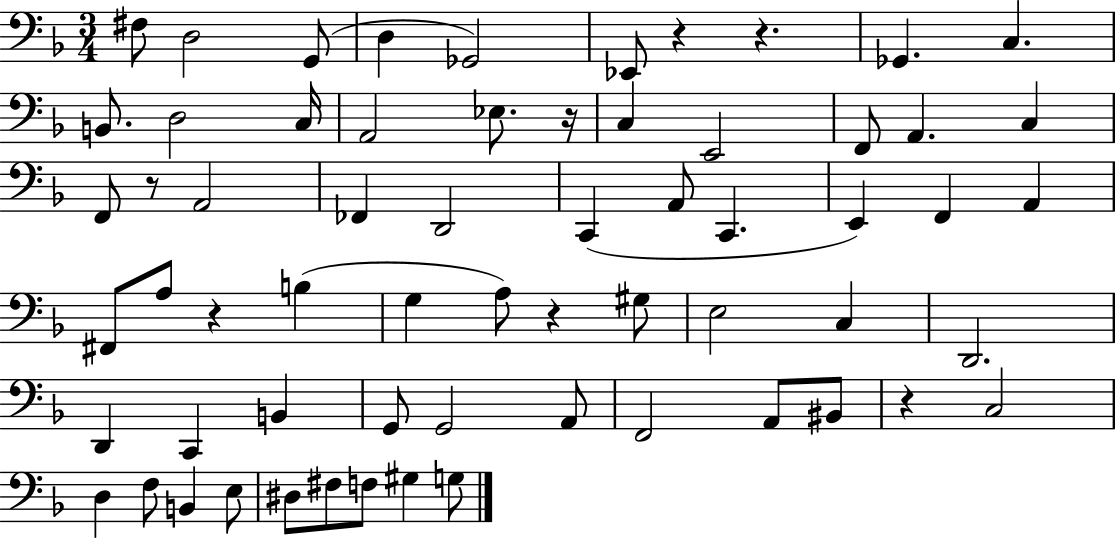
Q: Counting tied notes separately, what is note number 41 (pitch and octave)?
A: G2